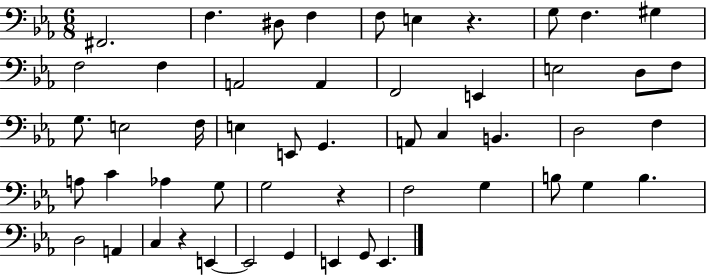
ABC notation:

X:1
T:
M:6/8
L:1/8
K:Eb clef=bass
^F,,6 | F,3 ^D, F,2 | F, =E,2 z3 | G, F,3 ^G,2 |
F,4 F,2 | =A,,4 =A,,2 | F,,4 =E,,2 | =E,4 D, F, |
G,3/2 =E,4 F,/2 | =E,2 =E,, G,,3 | =A,, C,2 =B,,3 | D,4 F,2 |
=A, C2 _A,2 G, | G,4 z2 | F,4 G,2 | =B, G,2 =B,3 |
D,4 =A,,2 | C,2 z2 =E,,2- | =E,,4 G,,2 | =E,,2 G,, =E,,3 |]